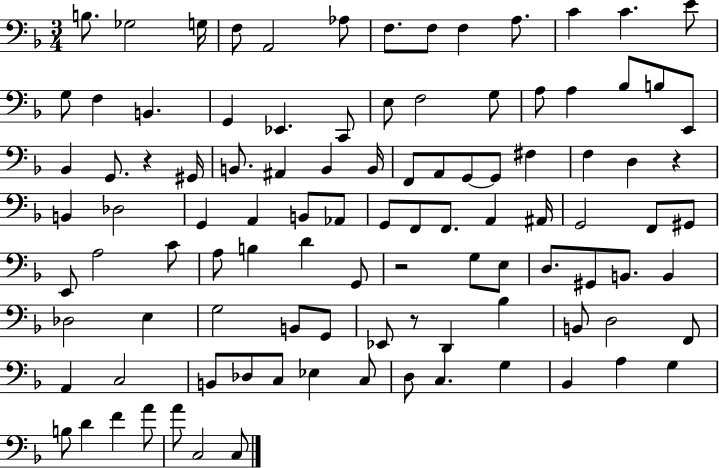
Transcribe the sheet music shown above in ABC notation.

X:1
T:
M:3/4
L:1/8
K:F clef=bass
=B,3/2 _G,4 =G,/2 | F, A,,4 _A, | F,3/2 F, F,2 A,3/2 | C2 C3 E |
G, F,2 =B,,3 | G,,2 _E,,3 C,, | E, F,4 G, | A, A,2 B, =B, E,, |
B,,2 G,,3/2 z2 ^G,,/2 | =B,,3/2 ^A,,2 =B,,2 =B,,/2 | F,, A,, G,,- G,, ^F,2 | F,2 D,2 z2 |
=B,,2 _D,4 | G,,2 A,,2 =B,, _A,, | G,, F,, F,,3/2 A,,2 ^A,,/2 | G,,4 F,, ^G,, |
E,, A,4 C | A, =B,2 D2 G,, | z4 G, E, | D,3/2 ^G,, =B,,3/2 =B,,2 |
_D,4 E,2 | G,4 =B,, G,, | _E,, z D,,2 B,2 | =B,, D,4 F,, |
A,,2 C,4 | =B,, _D, C, _E,2 C, | D, C,3 G,2 | B,,2 A,2 G,2 |
=B, D2 F2 A | A C,4 C, |]